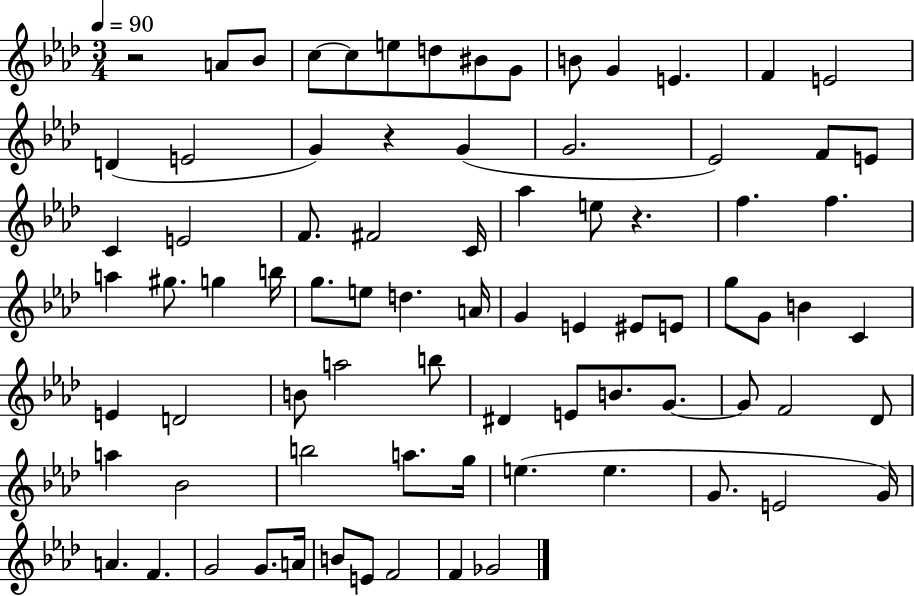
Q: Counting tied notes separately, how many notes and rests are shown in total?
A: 81